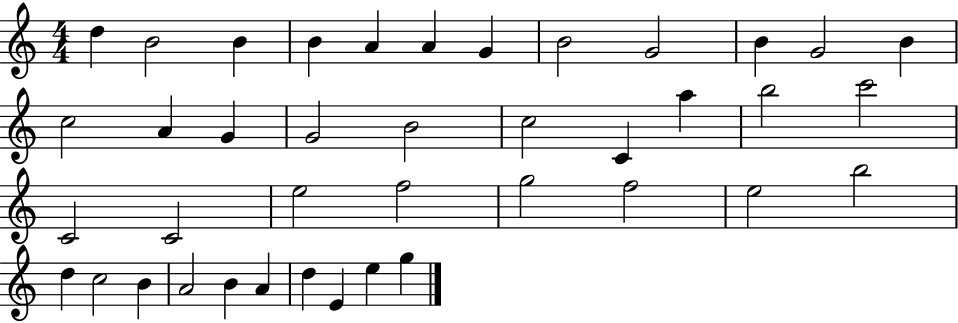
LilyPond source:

{
  \clef treble
  \numericTimeSignature
  \time 4/4
  \key c \major
  d''4 b'2 b'4 | b'4 a'4 a'4 g'4 | b'2 g'2 | b'4 g'2 b'4 | \break c''2 a'4 g'4 | g'2 b'2 | c''2 c'4 a''4 | b''2 c'''2 | \break c'2 c'2 | e''2 f''2 | g''2 f''2 | e''2 b''2 | \break d''4 c''2 b'4 | a'2 b'4 a'4 | d''4 e'4 e''4 g''4 | \bar "|."
}